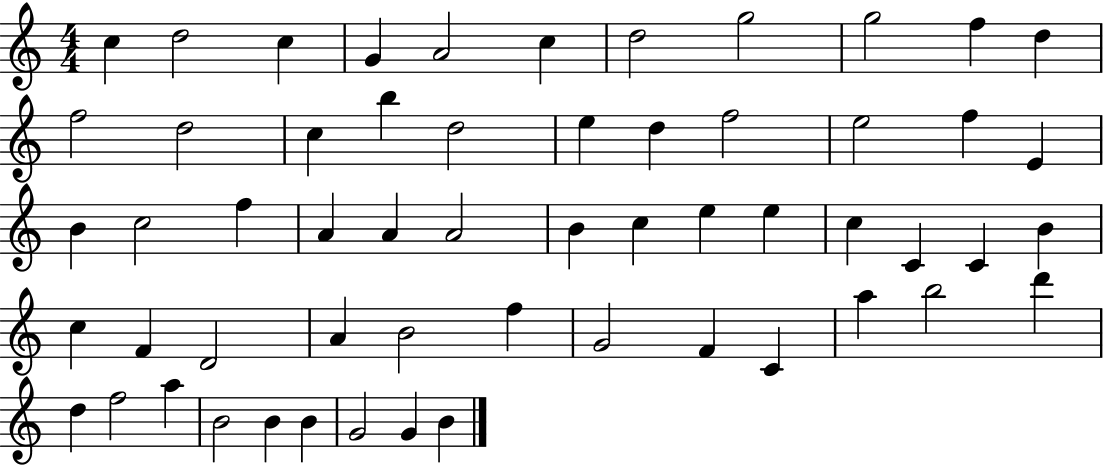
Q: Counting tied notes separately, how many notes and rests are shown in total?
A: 57